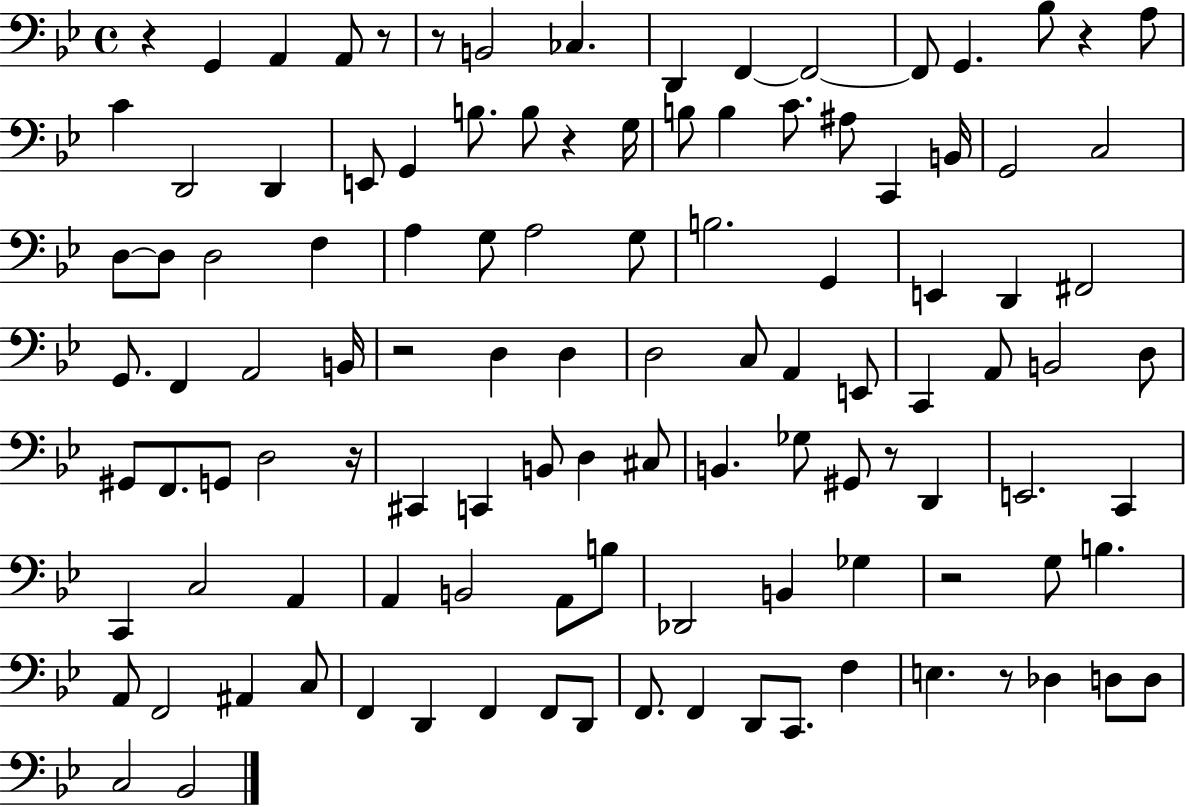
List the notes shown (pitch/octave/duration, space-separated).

R/q G2/q A2/q A2/e R/e R/e B2/h Cb3/q. D2/q F2/q F2/h F2/e G2/q. Bb3/e R/q A3/e C4/q D2/h D2/q E2/e G2/q B3/e. B3/e R/q G3/s B3/e B3/q C4/e. A#3/e C2/q B2/s G2/h C3/h D3/e D3/e D3/h F3/q A3/q G3/e A3/h G3/e B3/h. G2/q E2/q D2/q F#2/h G2/e. F2/q A2/h B2/s R/h D3/q D3/q D3/h C3/e A2/q E2/e C2/q A2/e B2/h D3/e G#2/e F2/e. G2/e D3/h R/s C#2/q C2/q B2/e D3/q C#3/e B2/q. Gb3/e G#2/e R/e D2/q E2/h. C2/q C2/q C3/h A2/q A2/q B2/h A2/e B3/e Db2/h B2/q Gb3/q R/h G3/e B3/q. A2/e F2/h A#2/q C3/e F2/q D2/q F2/q F2/e D2/e F2/e. F2/q D2/e C2/e. F3/q E3/q. R/e Db3/q D3/e D3/e C3/h Bb2/h